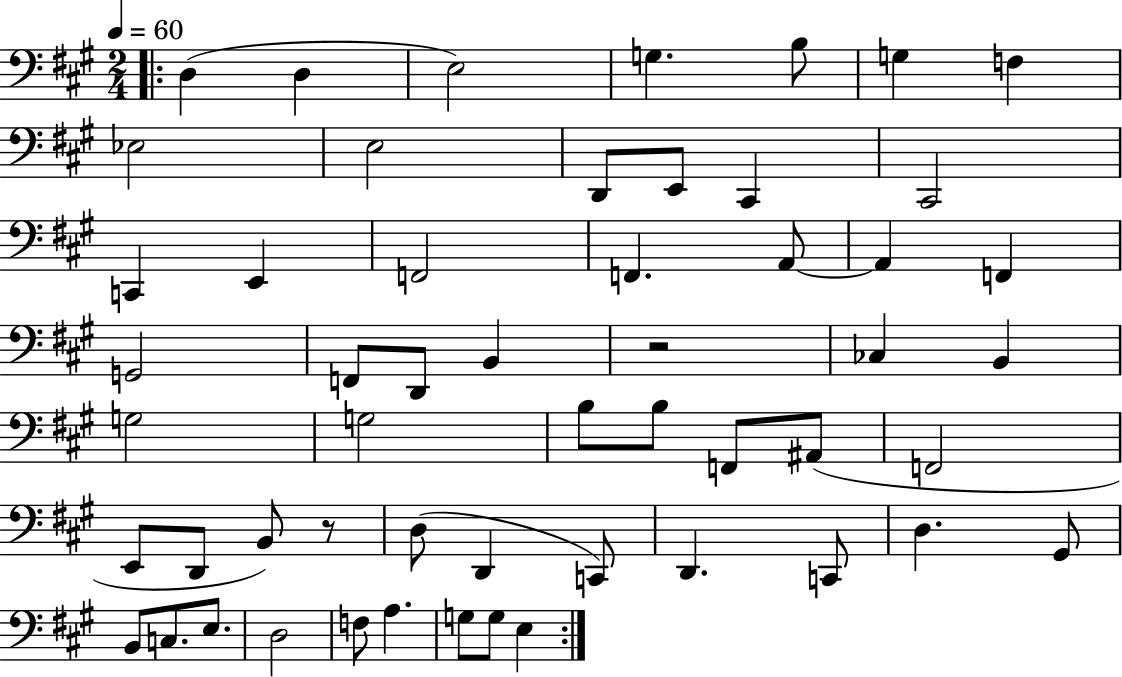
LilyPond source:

{
  \clef bass
  \numericTimeSignature
  \time 2/4
  \key a \major
  \tempo 4 = 60
  \repeat volta 2 { \bar ".|:" d4( d4 | e2) | g4. b8 | g4 f4 | \break ees2 | e2 | d,8 e,8 cis,4 | cis,2 | \break c,4 e,4 | f,2 | f,4. a,8~ | a,4 f,4 | \break g,2 | f,8 d,8 b,4 | r2 | ces4 b,4 | \break g2 | g2 | b8 b8 f,8 ais,8( | f,2 | \break e,8 d,8 b,8) r8 | d8( d,4 c,8) | d,4. c,8 | d4. gis,8 | \break b,8 c8. e8. | d2 | f8 a4. | g8 g8 e4 | \break }
}